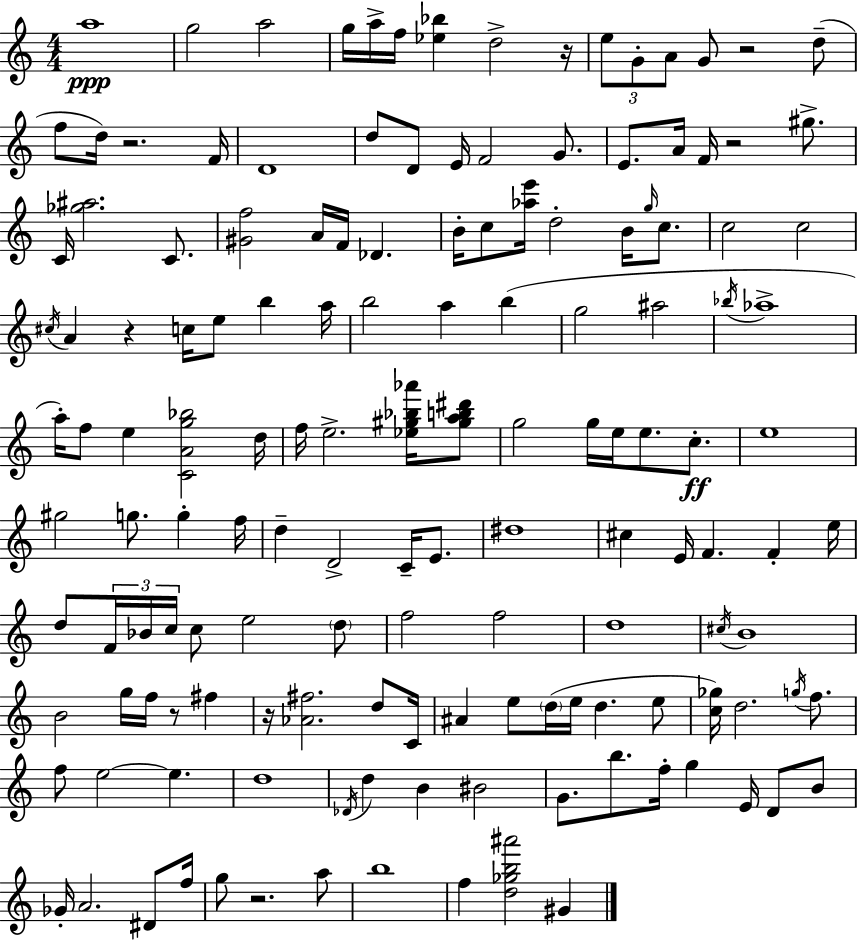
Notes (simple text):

A5/w G5/h A5/h G5/s A5/s F5/s [Eb5,Bb5]/q D5/h R/s 3(E5/e G4/e A4/e) G4/e R/h D5/e F5/e D5/s R/h. F4/s D4/w D5/e D4/e E4/s F4/h G4/e. E4/e. A4/s F4/s R/h G#5/e. C4/s [Gb5,A#5]/h. C4/e. [G#4,F5]/h A4/s F4/s Db4/q. B4/s C5/e [Ab5,E6]/s D5/h B4/s {G5/s} C5/e. C5/h C5/h {C#5/s} A4/q R/q C5/s E5/e B5/q A5/s B5/h A5/q B5/q G5/h A#5/h {Bb5/s} Ab5/w A5/s F5/e E5/q [C4,A4,G5,Bb5]/h D5/s F5/s E5/h. [Eb5,G#5,Bb5,Ab6]/s [G#5,A5,B5,D#6]/e G5/h G5/s E5/s E5/e. C5/e. E5/w G#5/h G5/e. G5/q F5/s D5/q D4/h C4/s E4/e. D#5/w C#5/q E4/s F4/q. F4/q E5/s D5/e 3(F4/s Bb4/s C5/s) C5/e E5/h D5/e F5/h F5/h D5/w {C#5/s} B4/w B4/h G5/s F5/s R/e F#5/q R/s [Ab4,F#5]/h. D5/e C4/s A#4/q E5/e D5/s E5/s D5/q. E5/e [C5,Gb5]/s D5/h. {G5/s} F5/e. F5/e E5/h E5/q. D5/w {Db4/s} D5/q B4/q B#4/h G4/e. B5/e. F5/s G5/q E4/s D4/e B4/e Gb4/s A4/h. D#4/e F5/s G5/e R/h. A5/e B5/w F5/q [D5,Gb5,B5,A#6]/h G#4/q